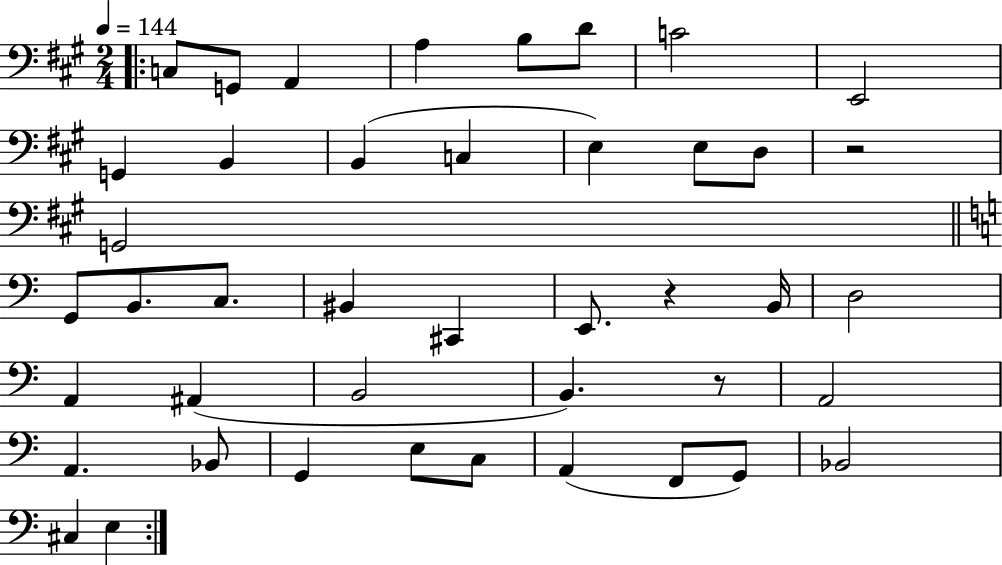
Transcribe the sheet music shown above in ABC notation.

X:1
T:
M:2/4
L:1/8
Q:1/4=144
K:A clef=bass
|: =C, =G,, A,,2 | A,2 B, D | =C4 | E,,4 |
=G,,2 B,,2 | (B,,2 =C,2 | E,2) E, D, | z4 |
=G,,4 ||
K:C clef=bass
G,, B,,3/2 C,3/2 | ^B,,2 ^C,,2 | E,,3/2 z2 B,,/2 | D,4 |
A,,2 (^A,,2 | B,,4 | B,,3) z | A,,4 |
A,,3 _B,, | G,,2 E, C, | (A,,2 F,, G,,) | _B,,4 |
^C,2 E,2 :|